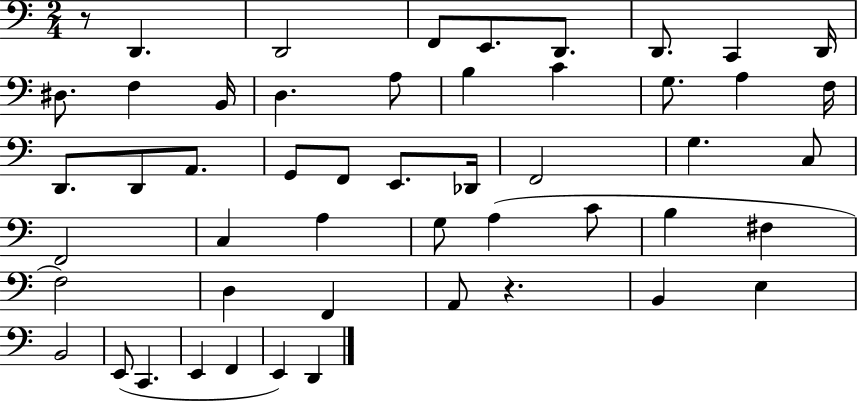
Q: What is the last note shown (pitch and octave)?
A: D2